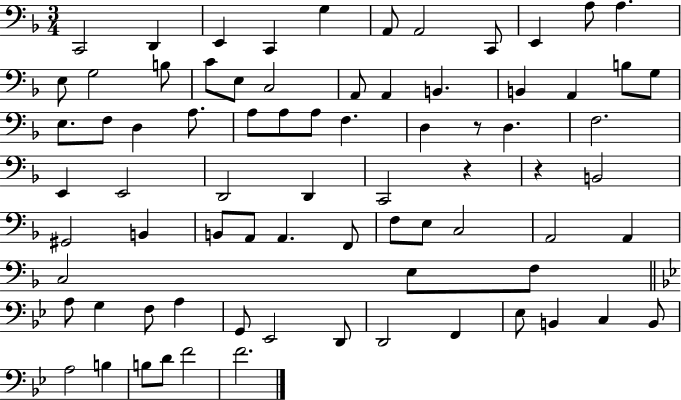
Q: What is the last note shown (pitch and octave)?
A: F4